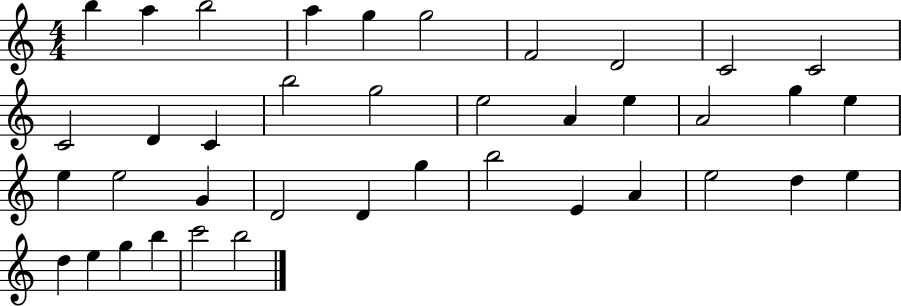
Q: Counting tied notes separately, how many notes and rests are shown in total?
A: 39